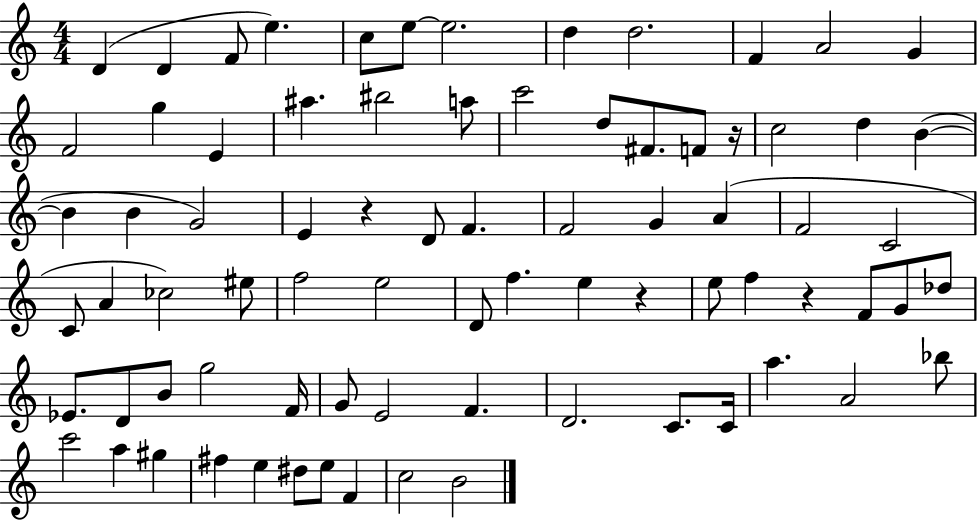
D4/q D4/q F4/e E5/q. C5/e E5/e E5/h. D5/q D5/h. F4/q A4/h G4/q F4/h G5/q E4/q A#5/q. B#5/h A5/e C6/h D5/e F#4/e. F4/e R/s C5/h D5/q B4/q B4/q B4/q G4/h E4/q R/q D4/e F4/q. F4/h G4/q A4/q F4/h C4/h C4/e A4/q Cb5/h E#5/e F5/h E5/h D4/e F5/q. E5/q R/q E5/e F5/q R/q F4/e G4/e Db5/e Eb4/e. D4/e B4/e G5/h F4/s G4/e E4/h F4/q. D4/h. C4/e. C4/s A5/q. A4/h Bb5/e C6/h A5/q G#5/q F#5/q E5/q D#5/e E5/e F4/q C5/h B4/h